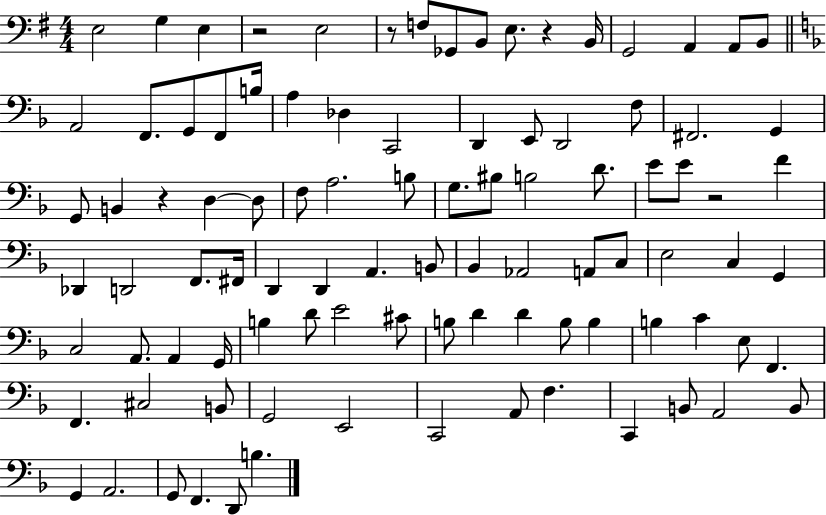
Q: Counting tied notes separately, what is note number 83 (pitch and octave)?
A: B2